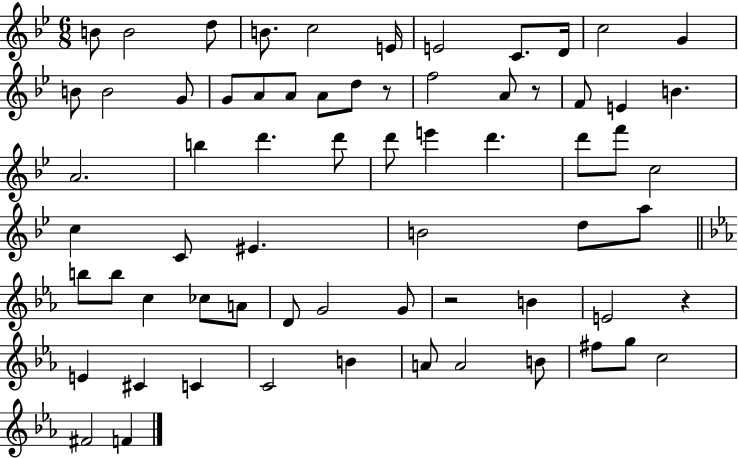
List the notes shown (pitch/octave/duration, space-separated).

B4/e B4/h D5/e B4/e. C5/h E4/s E4/h C4/e. D4/s C5/h G4/q B4/e B4/h G4/e G4/e A4/e A4/e A4/e D5/e R/e F5/h A4/e R/e F4/e E4/q B4/q. A4/h. B5/q D6/q. D6/e D6/e E6/q D6/q. D6/e F6/e C5/h C5/q C4/e E#4/q. B4/h D5/e A5/e B5/e B5/e C5/q Cb5/e A4/e D4/e G4/h G4/e R/h B4/q E4/h R/q E4/q C#4/q C4/q C4/h B4/q A4/e A4/h B4/e F#5/e G5/e C5/h F#4/h F4/q